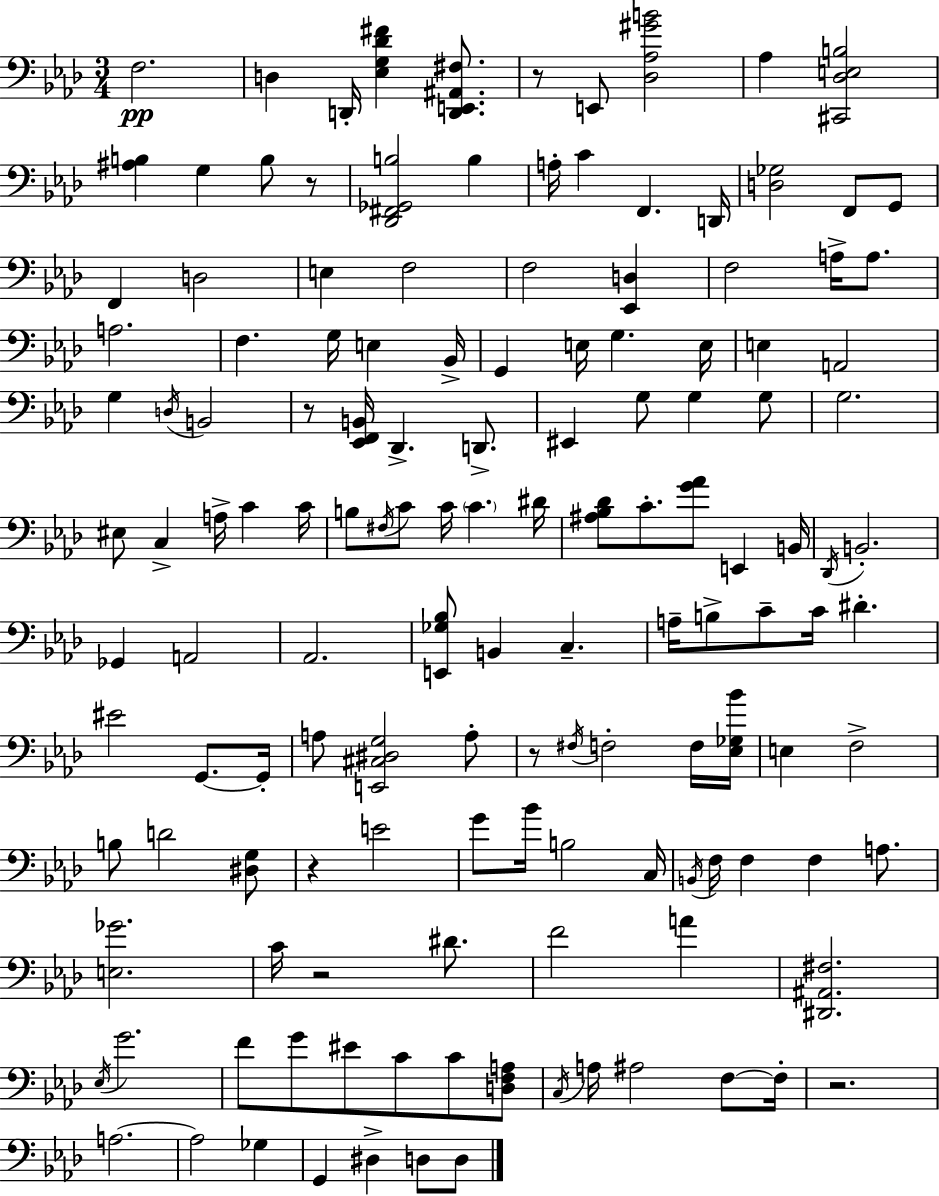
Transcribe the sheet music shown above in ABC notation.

X:1
T:
M:3/4
L:1/8
K:Fm clef=bass
!pp!F,6 | =D,2 .=D,,/2 [E,G,_D^F]2 [=D,,=E,,^A,,^F,]3/2 | z =E,, [D,A,^G=B]4 | A,2 [^C,,D,=E,=B,]4 |
[^A,=B,]2 G,2 =B, z | [D,,^F,,_G,,=B,]4 =B,2 | .=A,/2 C2 F,,3 =D,,/2 | [=D,_G,]4 F,, =G,, |
F,,2 =D,4 | =E,2 F,4 | F,4 [E,,=D,]2 | F,4 !accent!=A,/2 =A,3/2 |
=A,6 | F,3 G,/2 =E,2 !accent!B,,/2 | G,,2 =E,/2 G,3 =E,/2 | =E,2 =A,,4 |
G,2 {/=D,/2} =B,,4 | z [E,,F,,=B,,]/2 !accent!D,,3 !accent!=D,,3/2 | ^E,,2 G, G,2 G, | G,6 |
^E, !accent!C,2 !accent!=A,/2 C2 C/2 | =B, {/^F,/2} C C/2 C3 ^D/2 | [^A,B,D] .C3/2 [G_A] =E,,2 =B,,/2 | {/D,,/2} .=B,,6 |
_G,,2 =A,,4 | A,,6 | [=E,,_G,B,] =B,,2 !tenuto!C,3 | !tenuto!=A,/2 !accent!=B, !tenuto!C C/2 .^D3 |
^E4 G,,3/2- .G,,/2 | =A, [=E,,^C,^D,G,]4 .=A, | z {/^F,/2} .=F,4 =F,/2 [E,_G,B]/2 | =E,2 !accent!F,4 |
=B, =D4 [^D,G,] | z2 =E4 | G B/2 =B,4 C,/2 | {/=B,,/2} F,/2 F,2 F,2 =A,3/2 |
[=E,_G]6 | C/2 z4 ^D3/2 | F4 =A2 | [^D,,^A,,^F,]6 |
{/E,/2} G6 | F G ^E C C [=D,F,=A,] | {/C,/2} =A,/2 ^A,4 F,- .F,/2 | z6 |
=A,6- | =A,4 _G,2 | G,,2 !accent!^D,2 =D, =D, |]